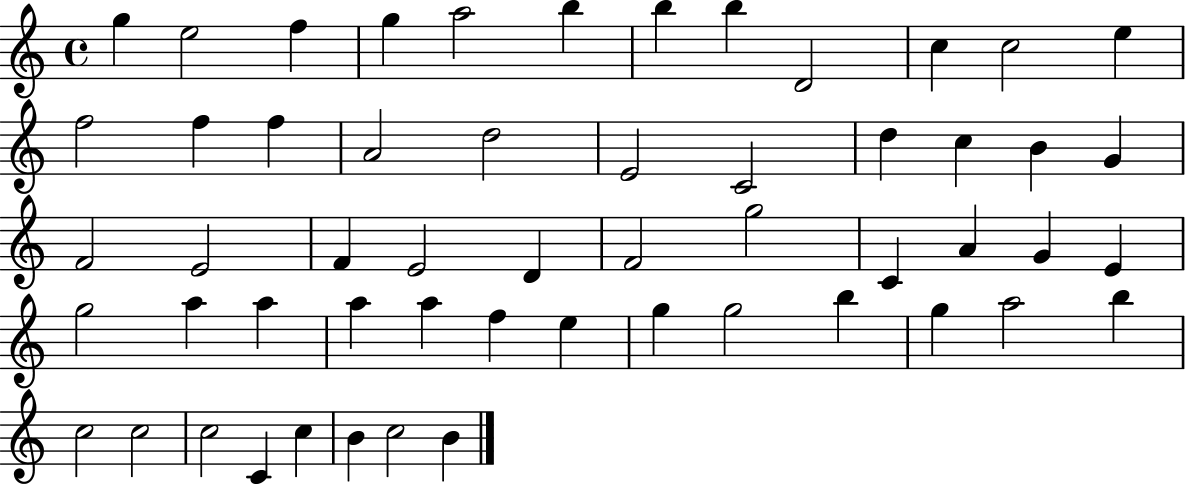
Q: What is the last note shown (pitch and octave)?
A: B4